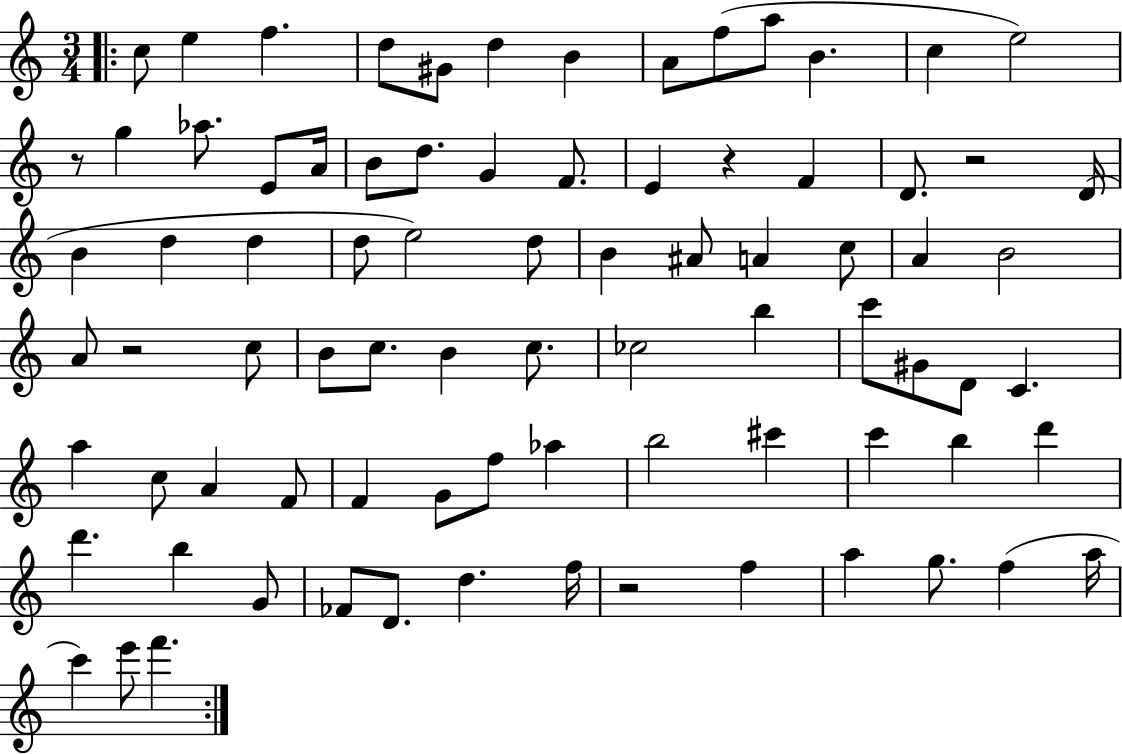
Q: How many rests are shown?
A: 5